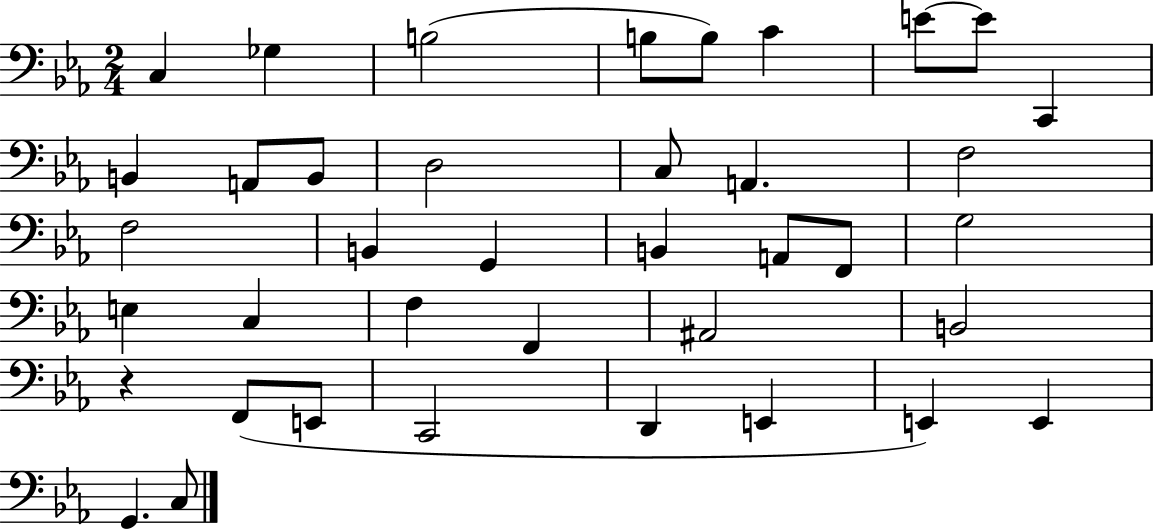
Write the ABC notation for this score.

X:1
T:
M:2/4
L:1/8
K:Eb clef=bass
C,2 _G,2 | (=B,4 | =B, =B,) C2 | =E- =E C,,2 |
=B,,2 =A,, =B,, | D,4 | C, =A,,3 | F,4 |
F,4 | =B,,2 G,,2 | =B,,2 =A,, F,, | G,4 |
=E,2 C,2 | F,2 F,,2 | ^A,,4 | =B,,4 |
z2 (F,, =E,, | C,,4 | D,,2 =E,,2 | =E,,2) =E,,2 |
G,,3 C, |]